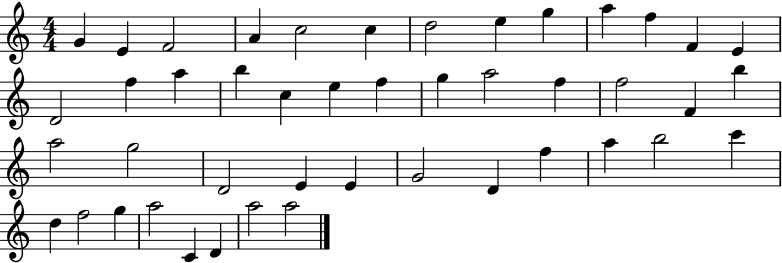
G4/q E4/q F4/h A4/q C5/h C5/q D5/h E5/q G5/q A5/q F5/q F4/q E4/q D4/h F5/q A5/q B5/q C5/q E5/q F5/q G5/q A5/h F5/q F5/h F4/q B5/q A5/h G5/h D4/h E4/q E4/q G4/h D4/q F5/q A5/q B5/h C6/q D5/q F5/h G5/q A5/h C4/q D4/q A5/h A5/h